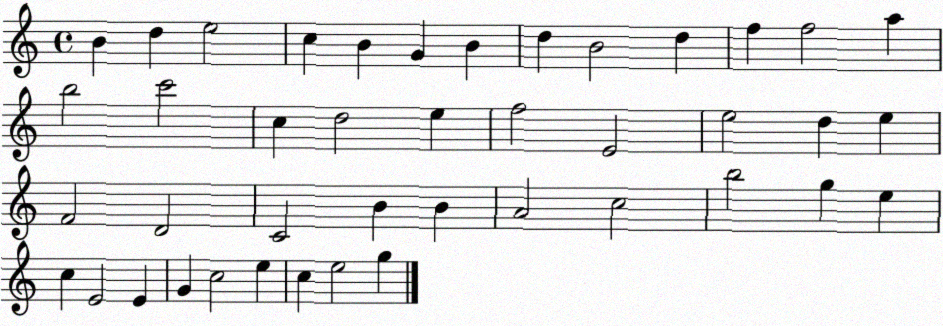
X:1
T:
M:C
L:1/8
K:C
B2 d2 e4 | c2 B2 G2 B2 | d2 B4 d2 | f2 f4 a2 |
b4 c'4 | c2 d4 e2 | f4 E4 | e4 d2 e2 |
F4 D4 | C4 B2 B2 | A4 c4 | b4 g2 e2 |
c2 E4 E2 | G2 c4 e2 | c2 e4 g2 |]